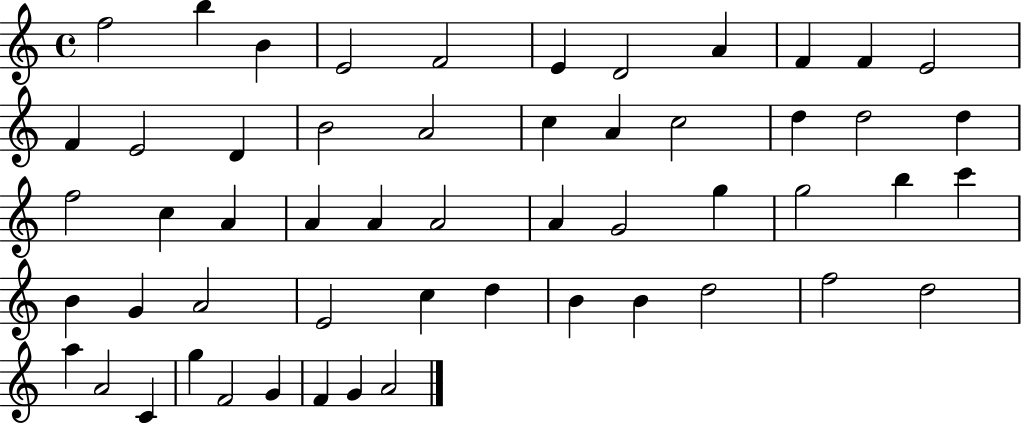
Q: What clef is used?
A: treble